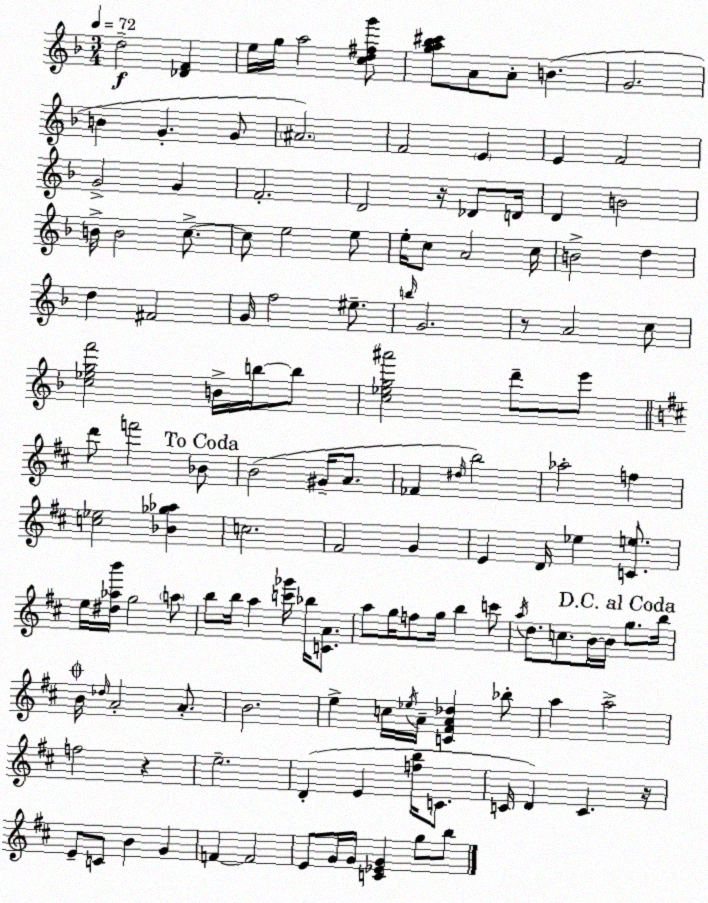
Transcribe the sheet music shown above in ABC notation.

X:1
T:
M:3/4
L:1/8
Q:1/4=72
K:Dm
!f!!tenuto!d4 [_DF]2 | e/2 g/2 a4 [cd^fg'] | [gab^c'] A .A (=B3 | G6 |
=B2 .G3 G | ^A6) | F4 E2 | E2 F4 |
!accent!G4 G2 | .F6 | D4 z/2 _D =D/2 | D2 =B4 |
!accent!=B/2 =B4 !accent!c3/2- | c e4 e | .e/2 c A4 c/2 | !accent!=B4 d2 |
d2 ^F4 | G/2 f4 !tenuto!^e3/2 | {=b/2} G6 | z A4 c |
[c_egf']4 !accent!=B/2 =b/2- =b | [c_eg^a']4 !tenuto!d' =e' ||
K:Bm
d' =f'4 _B "^To Coda"| (B4 !tenuto!^G/2 A3/2 | _F2 {^d/2} b4) | ._a4 =f2 |
[=c_e]4 [_B_g_a]2 | =c6 | F4 G2 | E2 D/2 _e2 [=C=e]3/2 |
e/2 [^d_ab']/2 g4 =a | b b/2 a2 [=c'_g']/2 _b/2 [=CA]3/2 | a g/2 =f g/2 b2 =c' | {/a/2} d3/2 =c3/2 B/2- B/2 g3/2 b/2 "^D.C. al Coda"|
!coda!B/2 {_d/2} .A4 .A3/2 | B6 | !accent!e2 =c/2 {/_e/2} !tenuto!A/2 [=CFA_d]2 ._b | a2 !accent!a4 |
=f4 z2 | !tenuto!e6 | (.D2 E2 [=fb]/2 =C3/2 | =C/2 D2) =C3 z/2 |
!tenuto!E =C B2 G2 | =F2- =F4 | E G/2 G/2 [=C_EG]2 g b |]